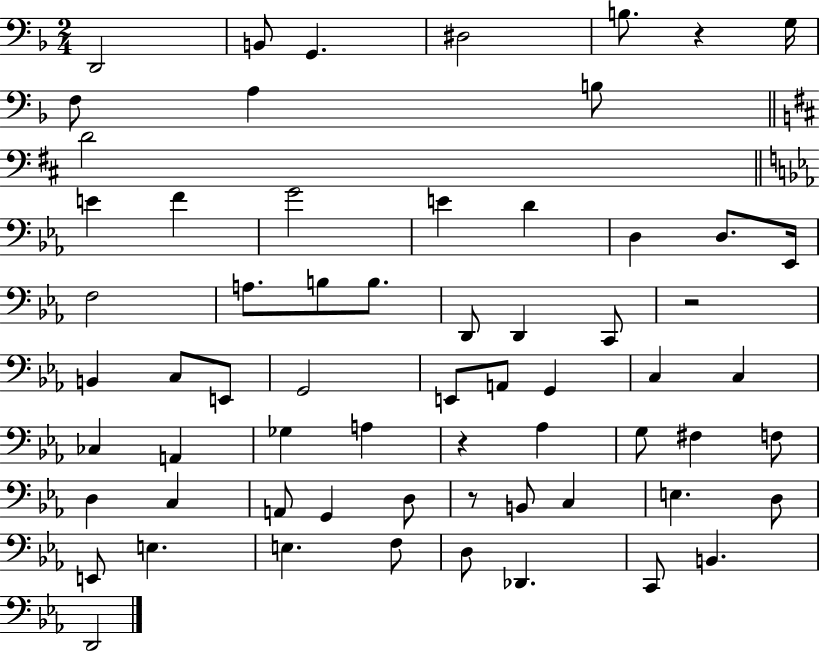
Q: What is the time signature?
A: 2/4